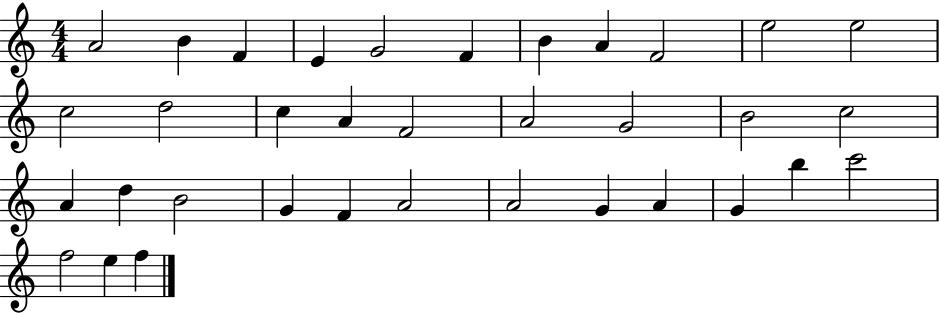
A4/h B4/q F4/q E4/q G4/h F4/q B4/q A4/q F4/h E5/h E5/h C5/h D5/h C5/q A4/q F4/h A4/h G4/h B4/h C5/h A4/q D5/q B4/h G4/q F4/q A4/h A4/h G4/q A4/q G4/q B5/q C6/h F5/h E5/q F5/q